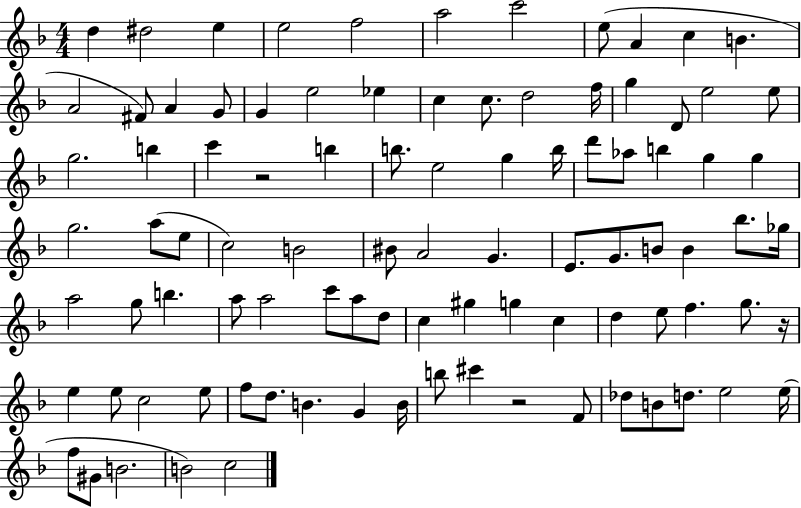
{
  \clef treble
  \numericTimeSignature
  \time 4/4
  \key f \major
  d''4 dis''2 e''4 | e''2 f''2 | a''2 c'''2 | e''8( a'4 c''4 b'4. | \break a'2 fis'8) a'4 g'8 | g'4 e''2 ees''4 | c''4 c''8. d''2 f''16 | g''4 d'8 e''2 e''8 | \break g''2. b''4 | c'''4 r2 b''4 | b''8. e''2 g''4 b''16 | d'''8 aes''8 b''4 g''4 g''4 | \break g''2. a''8( e''8 | c''2) b'2 | bis'8 a'2 g'4. | e'8. g'8. b'8 b'4 bes''8. ges''16 | \break a''2 g''8 b''4. | a''8 a''2 c'''8 a''8 d''8 | c''4 gis''4 g''4 c''4 | d''4 e''8 f''4. g''8. r16 | \break e''4 e''8 c''2 e''8 | f''8 d''8. b'4. g'4 b'16 | b''8 cis'''4 r2 f'8 | des''8 b'8 d''8. e''2 e''16( | \break f''8 gis'8 b'2. | b'2) c''2 | \bar "|."
}